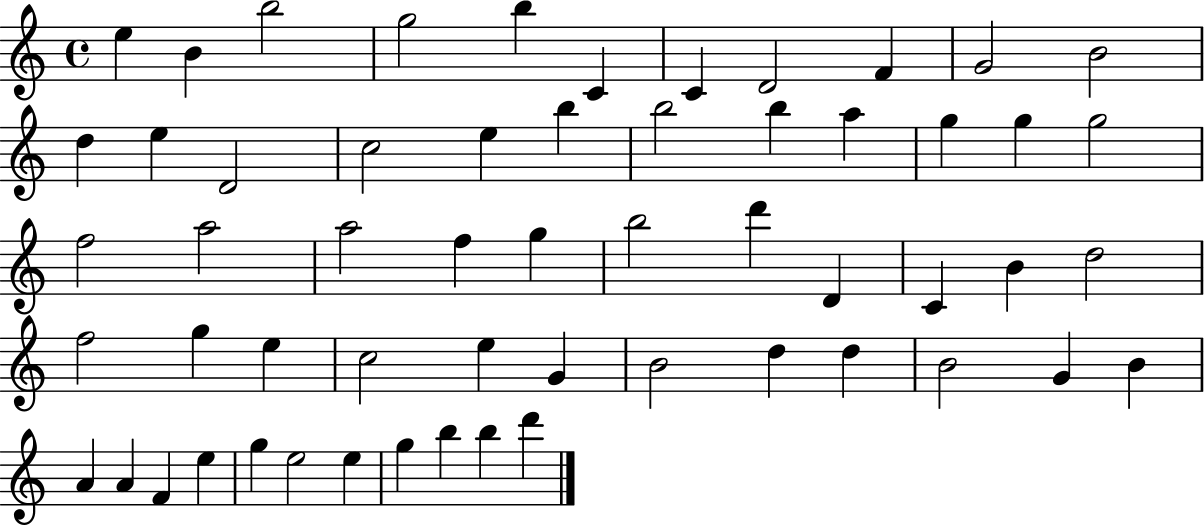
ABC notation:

X:1
T:
M:C
L:1/8
K:C
e2 B2 b4 | g4 b2 C2 | C2 D4 F2 | G4 B4 |
d2 e2 D4 | c4 e2 b2 | b4 b2 a2 | g2 g2 g4 |
f4 a4 | a4 f2 g2 | b4 d'2 D2 | C2 B2 d4 |
f4 g2 e2 | c4 e2 G2 | B4 d2 d2 | B4 G2 B2 |
A2 A2 F2 e2 | g2 e4 e2 | g2 b2 b2 d'2 |]